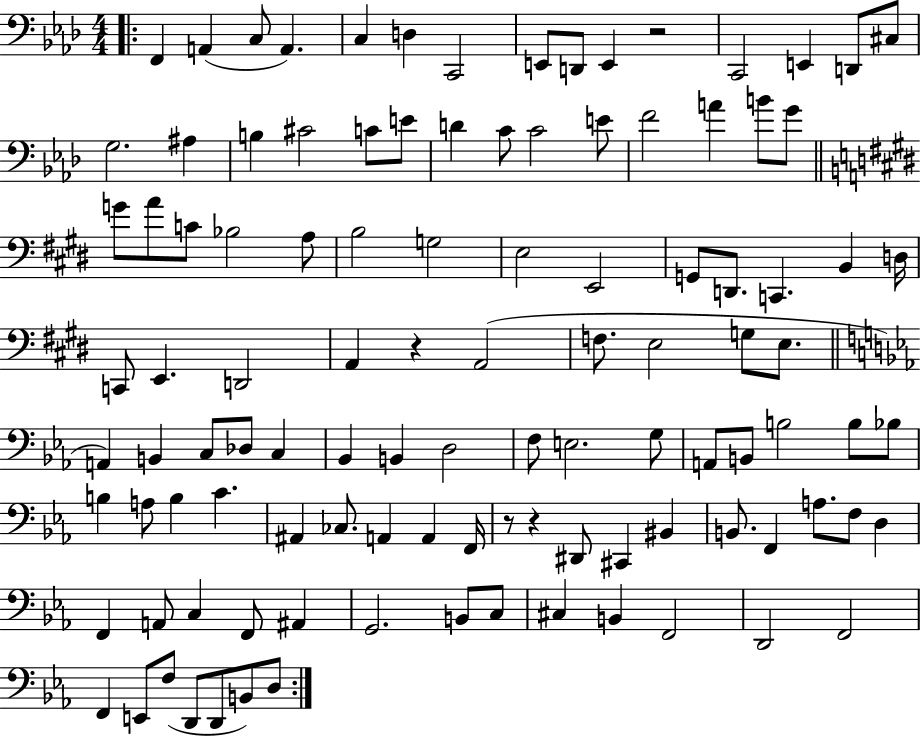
{
  \clef bass
  \numericTimeSignature
  \time 4/4
  \key aes \major
  \repeat volta 2 { \bar ".|:" f,4 a,4( c8 a,4.) | c4 d4 c,2 | e,8 d,8 e,4 r2 | c,2 e,4 d,8 cis8 | \break g2. ais4 | b4 cis'2 c'8 e'8 | d'4 c'8 c'2 e'8 | f'2 a'4 b'8 g'8 | \break \bar "||" \break \key e \major g'8 a'8 c'8 bes2 a8 | b2 g2 | e2 e,2 | g,8 d,8. c,4. b,4 d16 | \break c,8 e,4. d,2 | a,4 r4 a,2( | f8. e2 g8 e8. | \bar "||" \break \key ees \major a,4) b,4 c8 des8 c4 | bes,4 b,4 d2 | f8 e2. g8 | a,8 b,8 b2 b8 bes8 | \break b4 a8 b4 c'4. | ais,4 ces8. a,4 a,4 f,16 | r8 r4 dis,8 cis,4 bis,4 | b,8. f,4 a8. f8 d4 | \break f,4 a,8 c4 f,8 ais,4 | g,2. b,8 c8 | cis4 b,4 f,2 | d,2 f,2 | \break f,4 e,8 f8( d,8 d,8 b,8) d8 | }
}